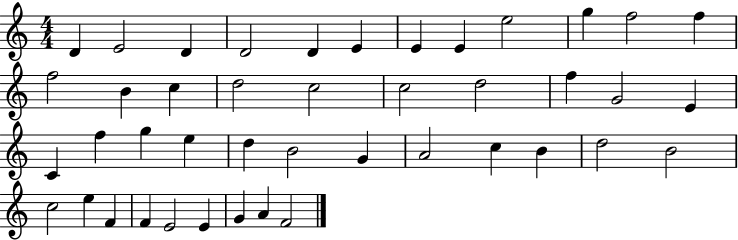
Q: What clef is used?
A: treble